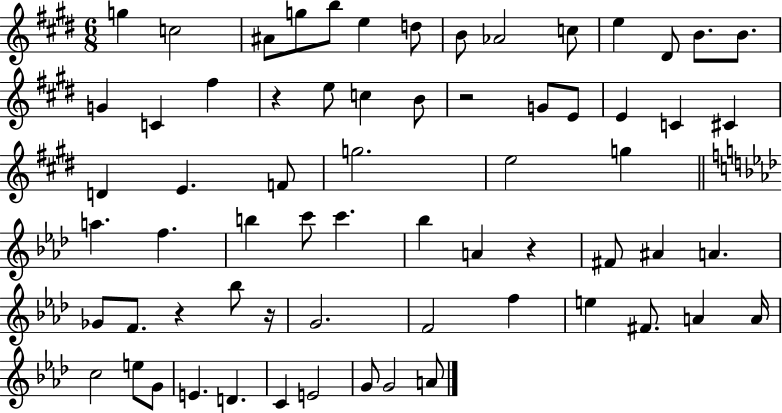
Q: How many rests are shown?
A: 5